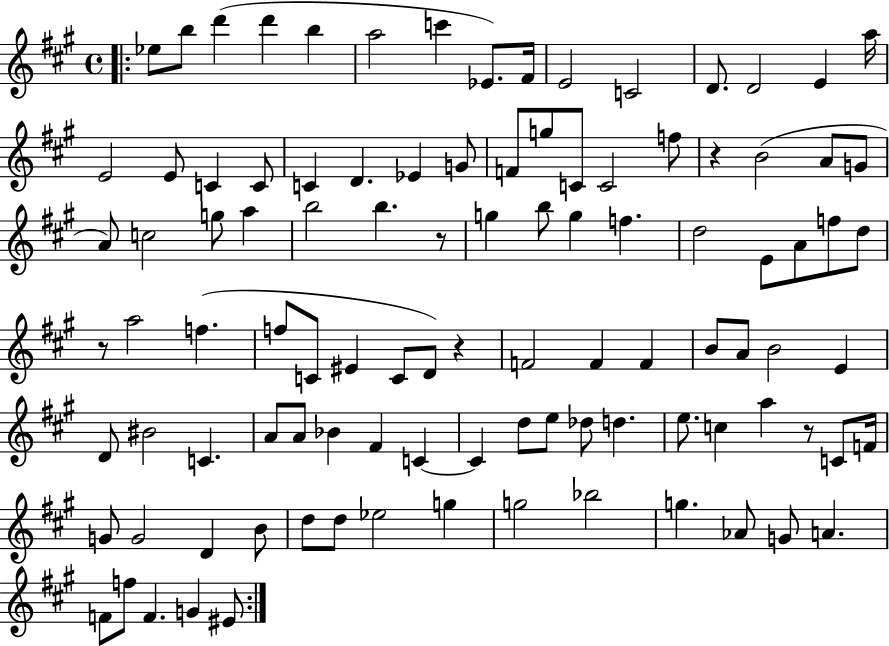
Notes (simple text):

Eb5/e B5/e D6/q D6/q B5/q A5/h C6/q Eb4/e. F#4/s E4/h C4/h D4/e. D4/h E4/q A5/s E4/h E4/e C4/q C4/e C4/q D4/q. Eb4/q G4/e F4/e G5/e C4/e C4/h F5/e R/q B4/h A4/e G4/e A4/e C5/h G5/e A5/q B5/h B5/q. R/e G5/q B5/e G5/q F5/q. D5/h E4/e A4/e F5/e D5/e R/e A5/h F5/q. F5/e C4/e E#4/q C4/e D4/e R/q F4/h F4/q F4/q B4/e A4/e B4/h E4/q D4/e B#4/h C4/q. A4/e A4/e Bb4/q F#4/q C4/q C4/q D5/e E5/e Db5/e D5/q. E5/e. C5/q A5/q R/e C4/e F4/s G4/e G4/h D4/q B4/e D5/e D5/e Eb5/h G5/q G5/h Bb5/h G5/q. Ab4/e G4/e A4/q. F4/e F5/e F4/q. G4/q E#4/e